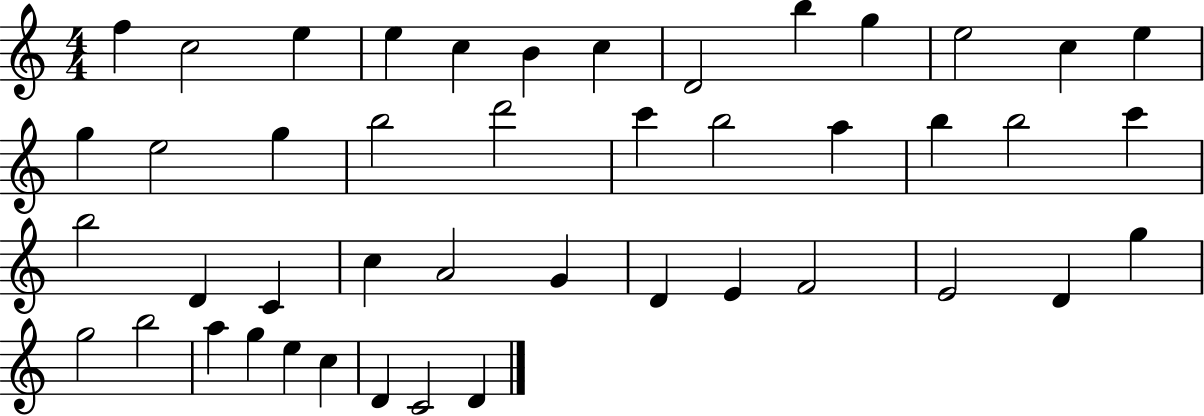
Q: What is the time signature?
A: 4/4